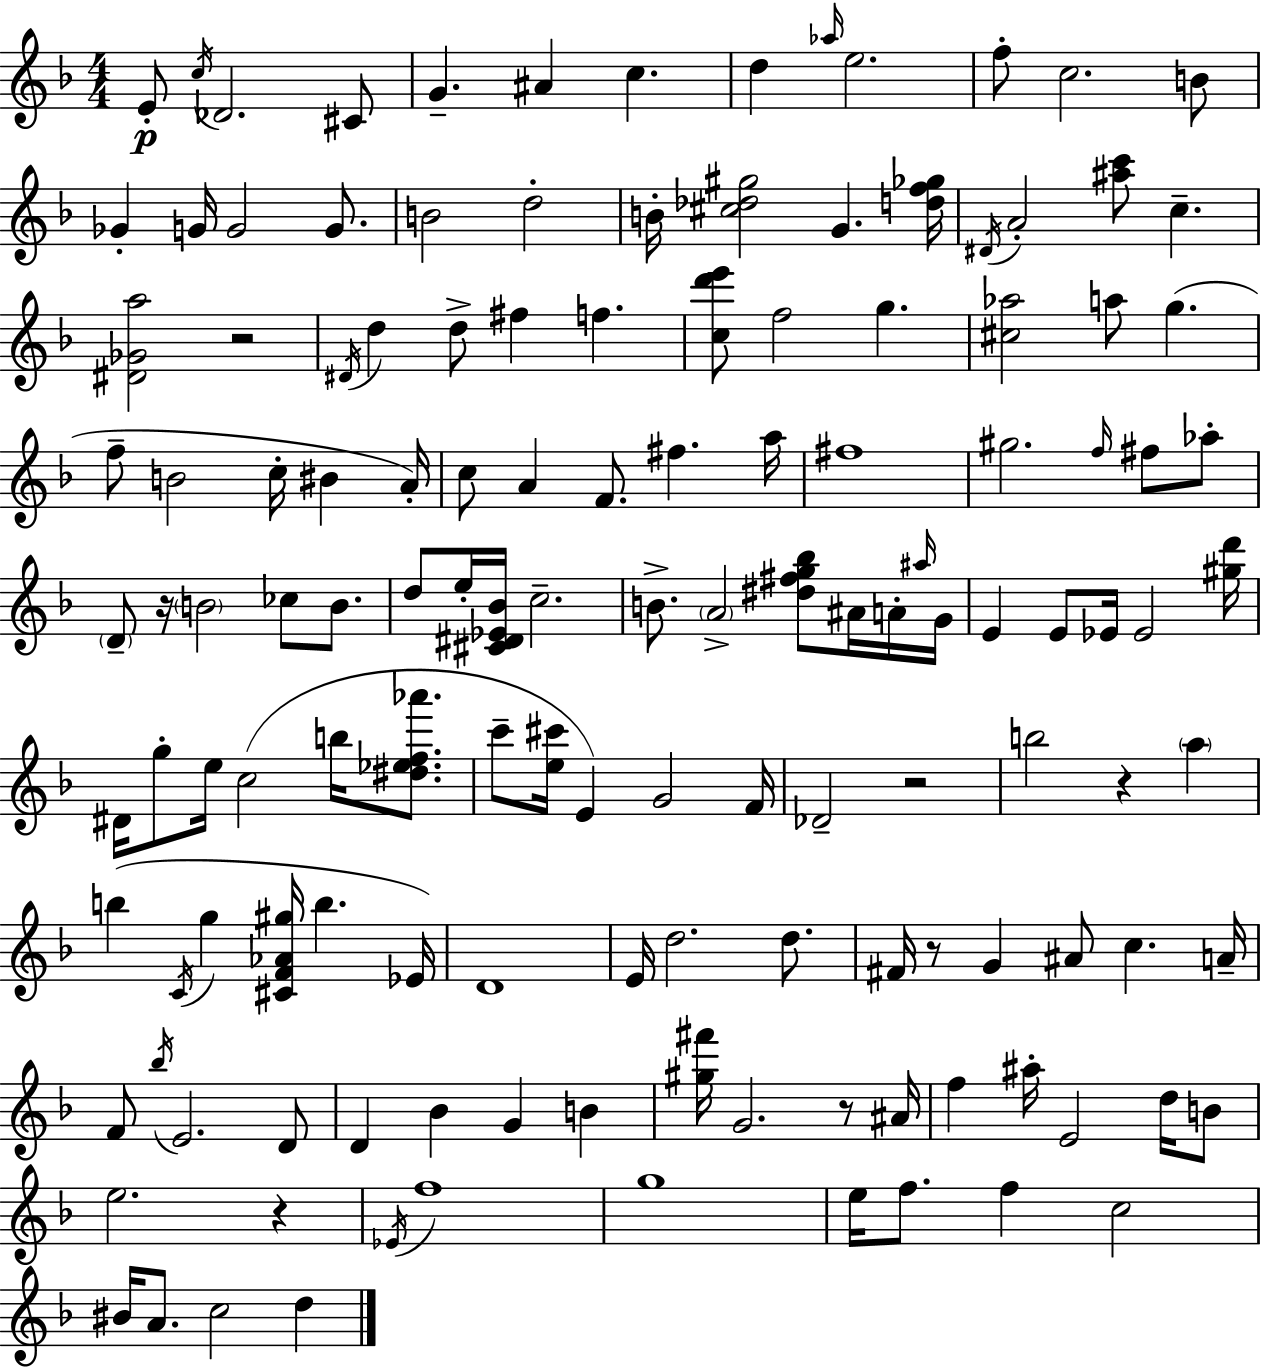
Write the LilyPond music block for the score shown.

{
  \clef treble
  \numericTimeSignature
  \time 4/4
  \key f \major
  e'8-.\p \acciaccatura { c''16 } des'2. cis'8 | g'4.-- ais'4 c''4. | d''4 \grace { aes''16 } e''2. | f''8-. c''2. b'8 | \break ges'4-. g'16 g'2 g'8. | b'2 d''2-. | b'16-. <cis'' des'' gis''>2 g'4. <d'' f'' ges''>16 | \acciaccatura { dis'16 } a'2-. <ais'' c'''>8 c''4.-- | \break <dis' ges' a''>2 r2 | \acciaccatura { dis'16 } d''4 d''8-> fis''4 f''4. | <c'' d''' e'''>8 f''2 g''4. | <cis'' aes''>2 a''8 g''4.( | \break f''8-- b'2 c''16-. bis'4 a'16-.) | c''8 a'4 f'8. fis''4. a''16 | fis''1 | gis''2. \grace { f''16 } fis''8 aes''8-. | \break \parenthesize d'8-- r16 \parenthesize b'2 ces''8 b'8. | d''8 e''16-. <cis' dis' ees' bes'>16 c''2.-- | b'8.-> \parenthesize a'2-> <dis'' fis'' g'' bes''>8 ais'16 a'16-. \grace { ais''16 } g'16 | e'4 e'8 ees'16 ees'2 <gis'' d'''>16 | \break dis'16 g''8-. e''16 c''2( b''16 <dis'' ees'' f'' aes'''>8. | c'''8-- <e'' cis'''>16 e'4) g'2 f'16 | des'2-- r2 | b''2 r4 \parenthesize a''4 | \break b''4( \acciaccatura { c'16 } g''4 <cis' f' aes' gis''>16 b''4. ees'16) | d'1 | e'16 d''2. d''8. | fis'16 r8 g'4 ais'8 c''4. a'16-- | \break f'8 \acciaccatura { bes''16 } e'2. d'8 | d'4 bes'4 g'4 b'4 | <gis'' fis'''>16 g'2. r8 ais'16 | f''4 ais''16-. e'2 d''16 b'8 | \break e''2. r4 | \acciaccatura { ees'16 } f''1 | g''1 | e''16 f''8. f''4 c''2 | \break bis'16 a'8. c''2 d''4 | \bar "|."
}